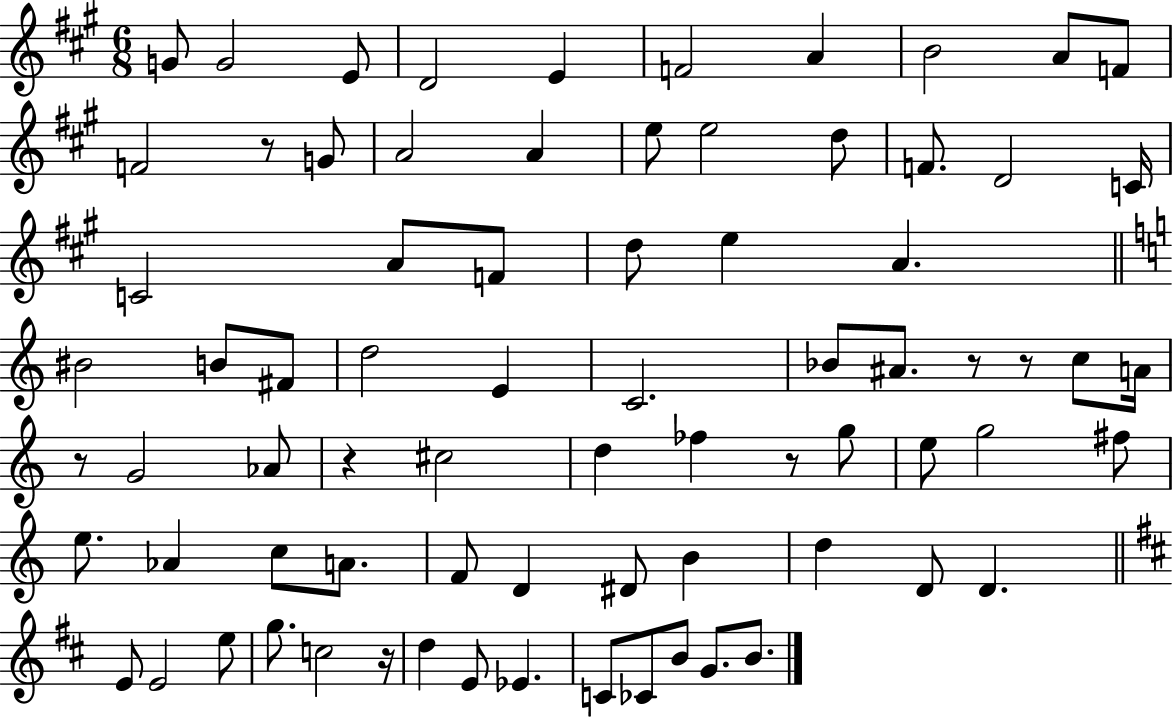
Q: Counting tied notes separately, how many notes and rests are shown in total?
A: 76